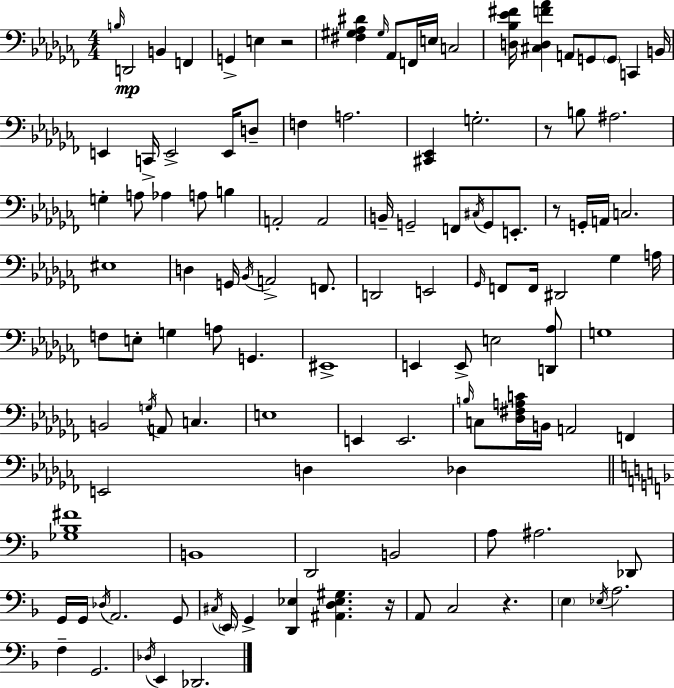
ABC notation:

X:1
T:
M:4/4
L:1/8
K:Abm clef=bass
{=B,/2} !mp!=D,,4 =B,,2 =F,,2 | !accent!=G,,2 =E,2 z4 | [^F,^G,A,^D]2 {^G,/2} A,, =F,,/2 =E,/2 =C,4 | [=D,B,E^F]/2 [^C,=D,=FA]2 =A,, =G,, =G,, =C,,2 =B,,/2 |
=E,,2 !accent!=C,,/2 !accent!=E,,4 =E,,/2 !tenuto!=D, | =F,2 =A,6 | [^C,,E,,]2 .=G,6 | z =B, ^A,6 |
.=G,2 =A, _A,2 =A, =B,2 | .=A,,4 =A,,4 | !tenuto!=B,,/2 !tenuto!=G,,4 =F,, {/^C,/2} =G,, .=E,,3/2 | z .=G,,/2 =A,,/2 =C,6 |
^E,8 | =D,2 =G,,/2 {/B,,/2} !accent!=A,,4 =F,,3/2 | =D,,4 =E,,4 | {G,,/2} =F,, =F,,/2 ^D,,4 G,2 =A,/2 |
=F, .=E, =G,2 =A, =G,,3 | !accent!^E,,8 | =E,,2 !accent!=E,, =E,4 [=D,,A,] | =G,8 |
=B,,4 {/=G,/2} =A,, =C,3 | =E,8 | =E,,2 =E,,6 | {=B,/2} =C, [D,^F,=A,=C]/2 =B,,/2 =A,,4 =F,,2 |
=E,,4 =D,2 _D,2 ||
K:F clef=bass
[_G,B,^F]8 | =B,,8 | D,,4 =B,,4 | A, ^A,6 _D,, |
G,,/2 G,,/2 {/_D,/2} A,,6 G,, | {/^C,/2} E,,/2 !accent!G,,2 [D,,_E,]2 [^A,,D,_E,^G,]3 z/2 | A,, C,4 z3 | E,2 {/_E,/2} A,6 |
!tenuto!F,2 G,,6 | {/_D,/2} E,,2 _D,,6 |]